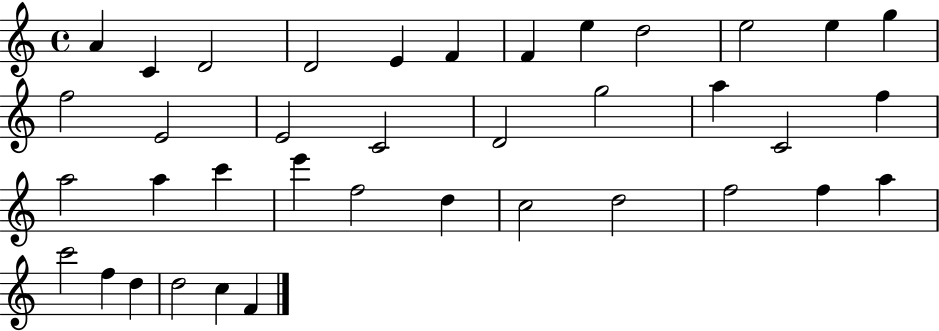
A4/q C4/q D4/h D4/h E4/q F4/q F4/q E5/q D5/h E5/h E5/q G5/q F5/h E4/h E4/h C4/h D4/h G5/h A5/q C4/h F5/q A5/h A5/q C6/q E6/q F5/h D5/q C5/h D5/h F5/h F5/q A5/q C6/h F5/q D5/q D5/h C5/q F4/q